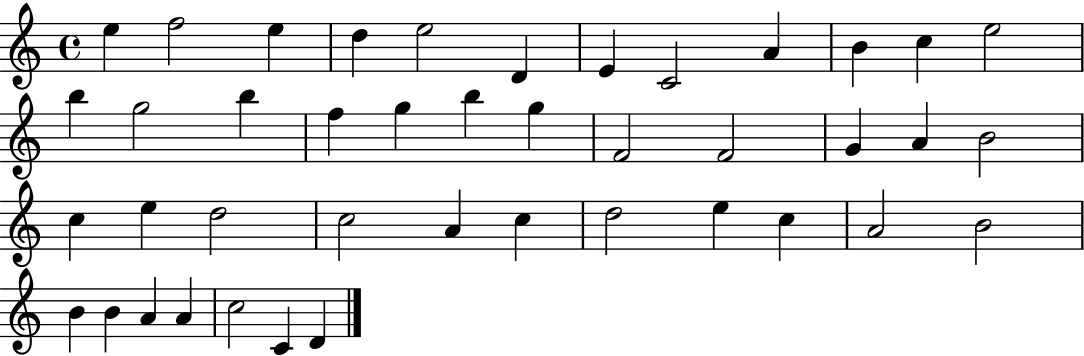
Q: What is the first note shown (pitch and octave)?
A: E5